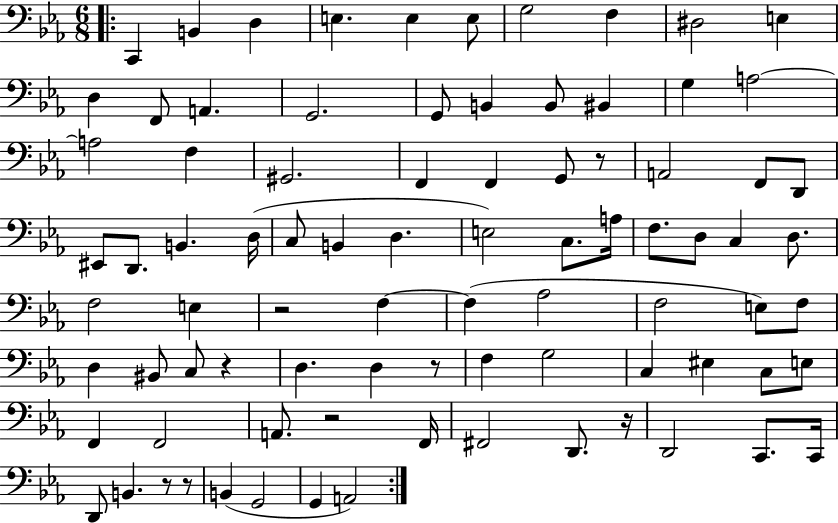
C2/q B2/q D3/q E3/q. E3/q E3/e G3/h F3/q D#3/h E3/q D3/q F2/e A2/q. G2/h. G2/e B2/q B2/e B#2/q G3/q A3/h A3/h F3/q G#2/h. F2/q F2/q G2/e R/e A2/h F2/e D2/e E#2/e D2/e. B2/q. D3/s C3/e B2/q D3/q. E3/h C3/e. A3/s F3/e. D3/e C3/q D3/e. F3/h E3/q R/h F3/q F3/q Ab3/h F3/h E3/e F3/e D3/q B#2/e C3/e R/q D3/q. D3/q R/e F3/q G3/h C3/q E#3/q C3/e E3/e F2/q F2/h A2/e. R/h F2/s F#2/h D2/e. R/s D2/h C2/e. C2/s D2/e B2/q. R/e R/e B2/q G2/h G2/q A2/h